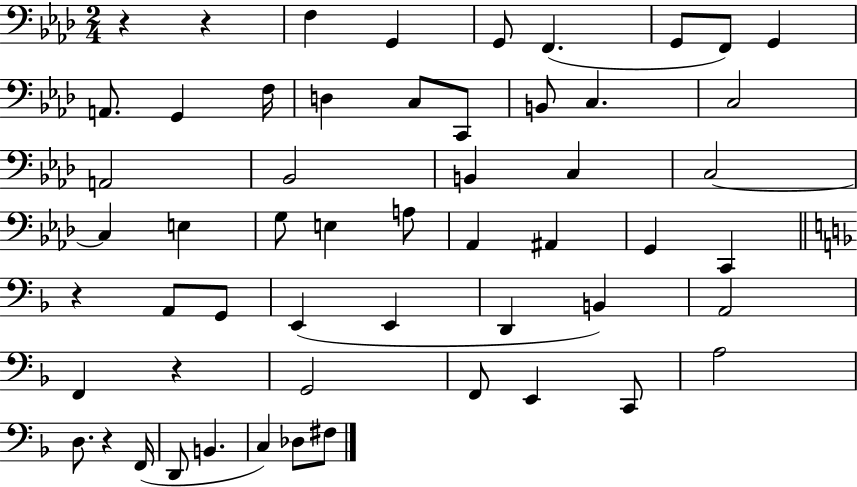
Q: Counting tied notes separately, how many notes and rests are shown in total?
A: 55